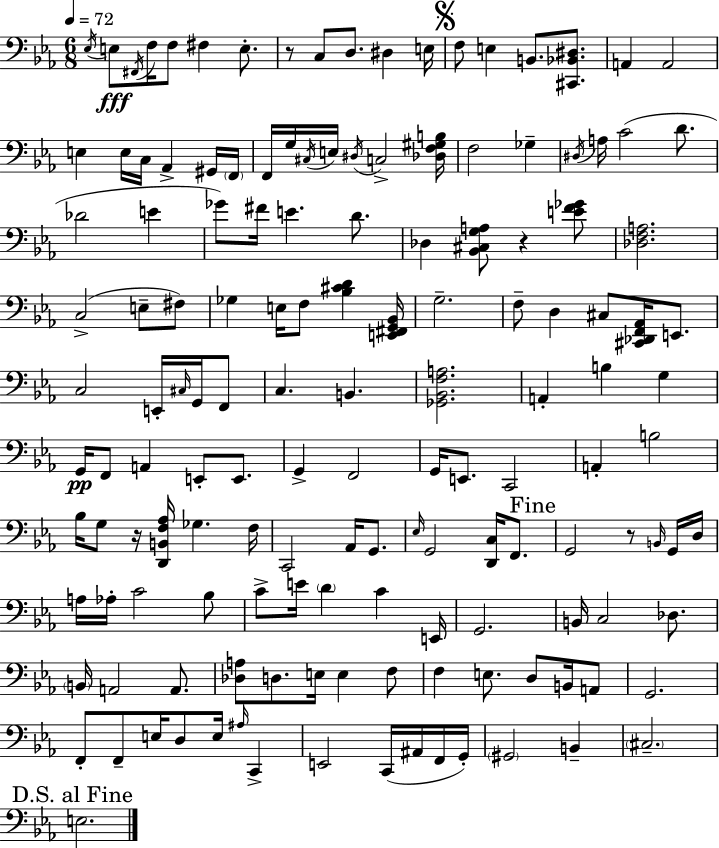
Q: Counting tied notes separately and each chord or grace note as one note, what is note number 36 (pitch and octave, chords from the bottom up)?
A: D4